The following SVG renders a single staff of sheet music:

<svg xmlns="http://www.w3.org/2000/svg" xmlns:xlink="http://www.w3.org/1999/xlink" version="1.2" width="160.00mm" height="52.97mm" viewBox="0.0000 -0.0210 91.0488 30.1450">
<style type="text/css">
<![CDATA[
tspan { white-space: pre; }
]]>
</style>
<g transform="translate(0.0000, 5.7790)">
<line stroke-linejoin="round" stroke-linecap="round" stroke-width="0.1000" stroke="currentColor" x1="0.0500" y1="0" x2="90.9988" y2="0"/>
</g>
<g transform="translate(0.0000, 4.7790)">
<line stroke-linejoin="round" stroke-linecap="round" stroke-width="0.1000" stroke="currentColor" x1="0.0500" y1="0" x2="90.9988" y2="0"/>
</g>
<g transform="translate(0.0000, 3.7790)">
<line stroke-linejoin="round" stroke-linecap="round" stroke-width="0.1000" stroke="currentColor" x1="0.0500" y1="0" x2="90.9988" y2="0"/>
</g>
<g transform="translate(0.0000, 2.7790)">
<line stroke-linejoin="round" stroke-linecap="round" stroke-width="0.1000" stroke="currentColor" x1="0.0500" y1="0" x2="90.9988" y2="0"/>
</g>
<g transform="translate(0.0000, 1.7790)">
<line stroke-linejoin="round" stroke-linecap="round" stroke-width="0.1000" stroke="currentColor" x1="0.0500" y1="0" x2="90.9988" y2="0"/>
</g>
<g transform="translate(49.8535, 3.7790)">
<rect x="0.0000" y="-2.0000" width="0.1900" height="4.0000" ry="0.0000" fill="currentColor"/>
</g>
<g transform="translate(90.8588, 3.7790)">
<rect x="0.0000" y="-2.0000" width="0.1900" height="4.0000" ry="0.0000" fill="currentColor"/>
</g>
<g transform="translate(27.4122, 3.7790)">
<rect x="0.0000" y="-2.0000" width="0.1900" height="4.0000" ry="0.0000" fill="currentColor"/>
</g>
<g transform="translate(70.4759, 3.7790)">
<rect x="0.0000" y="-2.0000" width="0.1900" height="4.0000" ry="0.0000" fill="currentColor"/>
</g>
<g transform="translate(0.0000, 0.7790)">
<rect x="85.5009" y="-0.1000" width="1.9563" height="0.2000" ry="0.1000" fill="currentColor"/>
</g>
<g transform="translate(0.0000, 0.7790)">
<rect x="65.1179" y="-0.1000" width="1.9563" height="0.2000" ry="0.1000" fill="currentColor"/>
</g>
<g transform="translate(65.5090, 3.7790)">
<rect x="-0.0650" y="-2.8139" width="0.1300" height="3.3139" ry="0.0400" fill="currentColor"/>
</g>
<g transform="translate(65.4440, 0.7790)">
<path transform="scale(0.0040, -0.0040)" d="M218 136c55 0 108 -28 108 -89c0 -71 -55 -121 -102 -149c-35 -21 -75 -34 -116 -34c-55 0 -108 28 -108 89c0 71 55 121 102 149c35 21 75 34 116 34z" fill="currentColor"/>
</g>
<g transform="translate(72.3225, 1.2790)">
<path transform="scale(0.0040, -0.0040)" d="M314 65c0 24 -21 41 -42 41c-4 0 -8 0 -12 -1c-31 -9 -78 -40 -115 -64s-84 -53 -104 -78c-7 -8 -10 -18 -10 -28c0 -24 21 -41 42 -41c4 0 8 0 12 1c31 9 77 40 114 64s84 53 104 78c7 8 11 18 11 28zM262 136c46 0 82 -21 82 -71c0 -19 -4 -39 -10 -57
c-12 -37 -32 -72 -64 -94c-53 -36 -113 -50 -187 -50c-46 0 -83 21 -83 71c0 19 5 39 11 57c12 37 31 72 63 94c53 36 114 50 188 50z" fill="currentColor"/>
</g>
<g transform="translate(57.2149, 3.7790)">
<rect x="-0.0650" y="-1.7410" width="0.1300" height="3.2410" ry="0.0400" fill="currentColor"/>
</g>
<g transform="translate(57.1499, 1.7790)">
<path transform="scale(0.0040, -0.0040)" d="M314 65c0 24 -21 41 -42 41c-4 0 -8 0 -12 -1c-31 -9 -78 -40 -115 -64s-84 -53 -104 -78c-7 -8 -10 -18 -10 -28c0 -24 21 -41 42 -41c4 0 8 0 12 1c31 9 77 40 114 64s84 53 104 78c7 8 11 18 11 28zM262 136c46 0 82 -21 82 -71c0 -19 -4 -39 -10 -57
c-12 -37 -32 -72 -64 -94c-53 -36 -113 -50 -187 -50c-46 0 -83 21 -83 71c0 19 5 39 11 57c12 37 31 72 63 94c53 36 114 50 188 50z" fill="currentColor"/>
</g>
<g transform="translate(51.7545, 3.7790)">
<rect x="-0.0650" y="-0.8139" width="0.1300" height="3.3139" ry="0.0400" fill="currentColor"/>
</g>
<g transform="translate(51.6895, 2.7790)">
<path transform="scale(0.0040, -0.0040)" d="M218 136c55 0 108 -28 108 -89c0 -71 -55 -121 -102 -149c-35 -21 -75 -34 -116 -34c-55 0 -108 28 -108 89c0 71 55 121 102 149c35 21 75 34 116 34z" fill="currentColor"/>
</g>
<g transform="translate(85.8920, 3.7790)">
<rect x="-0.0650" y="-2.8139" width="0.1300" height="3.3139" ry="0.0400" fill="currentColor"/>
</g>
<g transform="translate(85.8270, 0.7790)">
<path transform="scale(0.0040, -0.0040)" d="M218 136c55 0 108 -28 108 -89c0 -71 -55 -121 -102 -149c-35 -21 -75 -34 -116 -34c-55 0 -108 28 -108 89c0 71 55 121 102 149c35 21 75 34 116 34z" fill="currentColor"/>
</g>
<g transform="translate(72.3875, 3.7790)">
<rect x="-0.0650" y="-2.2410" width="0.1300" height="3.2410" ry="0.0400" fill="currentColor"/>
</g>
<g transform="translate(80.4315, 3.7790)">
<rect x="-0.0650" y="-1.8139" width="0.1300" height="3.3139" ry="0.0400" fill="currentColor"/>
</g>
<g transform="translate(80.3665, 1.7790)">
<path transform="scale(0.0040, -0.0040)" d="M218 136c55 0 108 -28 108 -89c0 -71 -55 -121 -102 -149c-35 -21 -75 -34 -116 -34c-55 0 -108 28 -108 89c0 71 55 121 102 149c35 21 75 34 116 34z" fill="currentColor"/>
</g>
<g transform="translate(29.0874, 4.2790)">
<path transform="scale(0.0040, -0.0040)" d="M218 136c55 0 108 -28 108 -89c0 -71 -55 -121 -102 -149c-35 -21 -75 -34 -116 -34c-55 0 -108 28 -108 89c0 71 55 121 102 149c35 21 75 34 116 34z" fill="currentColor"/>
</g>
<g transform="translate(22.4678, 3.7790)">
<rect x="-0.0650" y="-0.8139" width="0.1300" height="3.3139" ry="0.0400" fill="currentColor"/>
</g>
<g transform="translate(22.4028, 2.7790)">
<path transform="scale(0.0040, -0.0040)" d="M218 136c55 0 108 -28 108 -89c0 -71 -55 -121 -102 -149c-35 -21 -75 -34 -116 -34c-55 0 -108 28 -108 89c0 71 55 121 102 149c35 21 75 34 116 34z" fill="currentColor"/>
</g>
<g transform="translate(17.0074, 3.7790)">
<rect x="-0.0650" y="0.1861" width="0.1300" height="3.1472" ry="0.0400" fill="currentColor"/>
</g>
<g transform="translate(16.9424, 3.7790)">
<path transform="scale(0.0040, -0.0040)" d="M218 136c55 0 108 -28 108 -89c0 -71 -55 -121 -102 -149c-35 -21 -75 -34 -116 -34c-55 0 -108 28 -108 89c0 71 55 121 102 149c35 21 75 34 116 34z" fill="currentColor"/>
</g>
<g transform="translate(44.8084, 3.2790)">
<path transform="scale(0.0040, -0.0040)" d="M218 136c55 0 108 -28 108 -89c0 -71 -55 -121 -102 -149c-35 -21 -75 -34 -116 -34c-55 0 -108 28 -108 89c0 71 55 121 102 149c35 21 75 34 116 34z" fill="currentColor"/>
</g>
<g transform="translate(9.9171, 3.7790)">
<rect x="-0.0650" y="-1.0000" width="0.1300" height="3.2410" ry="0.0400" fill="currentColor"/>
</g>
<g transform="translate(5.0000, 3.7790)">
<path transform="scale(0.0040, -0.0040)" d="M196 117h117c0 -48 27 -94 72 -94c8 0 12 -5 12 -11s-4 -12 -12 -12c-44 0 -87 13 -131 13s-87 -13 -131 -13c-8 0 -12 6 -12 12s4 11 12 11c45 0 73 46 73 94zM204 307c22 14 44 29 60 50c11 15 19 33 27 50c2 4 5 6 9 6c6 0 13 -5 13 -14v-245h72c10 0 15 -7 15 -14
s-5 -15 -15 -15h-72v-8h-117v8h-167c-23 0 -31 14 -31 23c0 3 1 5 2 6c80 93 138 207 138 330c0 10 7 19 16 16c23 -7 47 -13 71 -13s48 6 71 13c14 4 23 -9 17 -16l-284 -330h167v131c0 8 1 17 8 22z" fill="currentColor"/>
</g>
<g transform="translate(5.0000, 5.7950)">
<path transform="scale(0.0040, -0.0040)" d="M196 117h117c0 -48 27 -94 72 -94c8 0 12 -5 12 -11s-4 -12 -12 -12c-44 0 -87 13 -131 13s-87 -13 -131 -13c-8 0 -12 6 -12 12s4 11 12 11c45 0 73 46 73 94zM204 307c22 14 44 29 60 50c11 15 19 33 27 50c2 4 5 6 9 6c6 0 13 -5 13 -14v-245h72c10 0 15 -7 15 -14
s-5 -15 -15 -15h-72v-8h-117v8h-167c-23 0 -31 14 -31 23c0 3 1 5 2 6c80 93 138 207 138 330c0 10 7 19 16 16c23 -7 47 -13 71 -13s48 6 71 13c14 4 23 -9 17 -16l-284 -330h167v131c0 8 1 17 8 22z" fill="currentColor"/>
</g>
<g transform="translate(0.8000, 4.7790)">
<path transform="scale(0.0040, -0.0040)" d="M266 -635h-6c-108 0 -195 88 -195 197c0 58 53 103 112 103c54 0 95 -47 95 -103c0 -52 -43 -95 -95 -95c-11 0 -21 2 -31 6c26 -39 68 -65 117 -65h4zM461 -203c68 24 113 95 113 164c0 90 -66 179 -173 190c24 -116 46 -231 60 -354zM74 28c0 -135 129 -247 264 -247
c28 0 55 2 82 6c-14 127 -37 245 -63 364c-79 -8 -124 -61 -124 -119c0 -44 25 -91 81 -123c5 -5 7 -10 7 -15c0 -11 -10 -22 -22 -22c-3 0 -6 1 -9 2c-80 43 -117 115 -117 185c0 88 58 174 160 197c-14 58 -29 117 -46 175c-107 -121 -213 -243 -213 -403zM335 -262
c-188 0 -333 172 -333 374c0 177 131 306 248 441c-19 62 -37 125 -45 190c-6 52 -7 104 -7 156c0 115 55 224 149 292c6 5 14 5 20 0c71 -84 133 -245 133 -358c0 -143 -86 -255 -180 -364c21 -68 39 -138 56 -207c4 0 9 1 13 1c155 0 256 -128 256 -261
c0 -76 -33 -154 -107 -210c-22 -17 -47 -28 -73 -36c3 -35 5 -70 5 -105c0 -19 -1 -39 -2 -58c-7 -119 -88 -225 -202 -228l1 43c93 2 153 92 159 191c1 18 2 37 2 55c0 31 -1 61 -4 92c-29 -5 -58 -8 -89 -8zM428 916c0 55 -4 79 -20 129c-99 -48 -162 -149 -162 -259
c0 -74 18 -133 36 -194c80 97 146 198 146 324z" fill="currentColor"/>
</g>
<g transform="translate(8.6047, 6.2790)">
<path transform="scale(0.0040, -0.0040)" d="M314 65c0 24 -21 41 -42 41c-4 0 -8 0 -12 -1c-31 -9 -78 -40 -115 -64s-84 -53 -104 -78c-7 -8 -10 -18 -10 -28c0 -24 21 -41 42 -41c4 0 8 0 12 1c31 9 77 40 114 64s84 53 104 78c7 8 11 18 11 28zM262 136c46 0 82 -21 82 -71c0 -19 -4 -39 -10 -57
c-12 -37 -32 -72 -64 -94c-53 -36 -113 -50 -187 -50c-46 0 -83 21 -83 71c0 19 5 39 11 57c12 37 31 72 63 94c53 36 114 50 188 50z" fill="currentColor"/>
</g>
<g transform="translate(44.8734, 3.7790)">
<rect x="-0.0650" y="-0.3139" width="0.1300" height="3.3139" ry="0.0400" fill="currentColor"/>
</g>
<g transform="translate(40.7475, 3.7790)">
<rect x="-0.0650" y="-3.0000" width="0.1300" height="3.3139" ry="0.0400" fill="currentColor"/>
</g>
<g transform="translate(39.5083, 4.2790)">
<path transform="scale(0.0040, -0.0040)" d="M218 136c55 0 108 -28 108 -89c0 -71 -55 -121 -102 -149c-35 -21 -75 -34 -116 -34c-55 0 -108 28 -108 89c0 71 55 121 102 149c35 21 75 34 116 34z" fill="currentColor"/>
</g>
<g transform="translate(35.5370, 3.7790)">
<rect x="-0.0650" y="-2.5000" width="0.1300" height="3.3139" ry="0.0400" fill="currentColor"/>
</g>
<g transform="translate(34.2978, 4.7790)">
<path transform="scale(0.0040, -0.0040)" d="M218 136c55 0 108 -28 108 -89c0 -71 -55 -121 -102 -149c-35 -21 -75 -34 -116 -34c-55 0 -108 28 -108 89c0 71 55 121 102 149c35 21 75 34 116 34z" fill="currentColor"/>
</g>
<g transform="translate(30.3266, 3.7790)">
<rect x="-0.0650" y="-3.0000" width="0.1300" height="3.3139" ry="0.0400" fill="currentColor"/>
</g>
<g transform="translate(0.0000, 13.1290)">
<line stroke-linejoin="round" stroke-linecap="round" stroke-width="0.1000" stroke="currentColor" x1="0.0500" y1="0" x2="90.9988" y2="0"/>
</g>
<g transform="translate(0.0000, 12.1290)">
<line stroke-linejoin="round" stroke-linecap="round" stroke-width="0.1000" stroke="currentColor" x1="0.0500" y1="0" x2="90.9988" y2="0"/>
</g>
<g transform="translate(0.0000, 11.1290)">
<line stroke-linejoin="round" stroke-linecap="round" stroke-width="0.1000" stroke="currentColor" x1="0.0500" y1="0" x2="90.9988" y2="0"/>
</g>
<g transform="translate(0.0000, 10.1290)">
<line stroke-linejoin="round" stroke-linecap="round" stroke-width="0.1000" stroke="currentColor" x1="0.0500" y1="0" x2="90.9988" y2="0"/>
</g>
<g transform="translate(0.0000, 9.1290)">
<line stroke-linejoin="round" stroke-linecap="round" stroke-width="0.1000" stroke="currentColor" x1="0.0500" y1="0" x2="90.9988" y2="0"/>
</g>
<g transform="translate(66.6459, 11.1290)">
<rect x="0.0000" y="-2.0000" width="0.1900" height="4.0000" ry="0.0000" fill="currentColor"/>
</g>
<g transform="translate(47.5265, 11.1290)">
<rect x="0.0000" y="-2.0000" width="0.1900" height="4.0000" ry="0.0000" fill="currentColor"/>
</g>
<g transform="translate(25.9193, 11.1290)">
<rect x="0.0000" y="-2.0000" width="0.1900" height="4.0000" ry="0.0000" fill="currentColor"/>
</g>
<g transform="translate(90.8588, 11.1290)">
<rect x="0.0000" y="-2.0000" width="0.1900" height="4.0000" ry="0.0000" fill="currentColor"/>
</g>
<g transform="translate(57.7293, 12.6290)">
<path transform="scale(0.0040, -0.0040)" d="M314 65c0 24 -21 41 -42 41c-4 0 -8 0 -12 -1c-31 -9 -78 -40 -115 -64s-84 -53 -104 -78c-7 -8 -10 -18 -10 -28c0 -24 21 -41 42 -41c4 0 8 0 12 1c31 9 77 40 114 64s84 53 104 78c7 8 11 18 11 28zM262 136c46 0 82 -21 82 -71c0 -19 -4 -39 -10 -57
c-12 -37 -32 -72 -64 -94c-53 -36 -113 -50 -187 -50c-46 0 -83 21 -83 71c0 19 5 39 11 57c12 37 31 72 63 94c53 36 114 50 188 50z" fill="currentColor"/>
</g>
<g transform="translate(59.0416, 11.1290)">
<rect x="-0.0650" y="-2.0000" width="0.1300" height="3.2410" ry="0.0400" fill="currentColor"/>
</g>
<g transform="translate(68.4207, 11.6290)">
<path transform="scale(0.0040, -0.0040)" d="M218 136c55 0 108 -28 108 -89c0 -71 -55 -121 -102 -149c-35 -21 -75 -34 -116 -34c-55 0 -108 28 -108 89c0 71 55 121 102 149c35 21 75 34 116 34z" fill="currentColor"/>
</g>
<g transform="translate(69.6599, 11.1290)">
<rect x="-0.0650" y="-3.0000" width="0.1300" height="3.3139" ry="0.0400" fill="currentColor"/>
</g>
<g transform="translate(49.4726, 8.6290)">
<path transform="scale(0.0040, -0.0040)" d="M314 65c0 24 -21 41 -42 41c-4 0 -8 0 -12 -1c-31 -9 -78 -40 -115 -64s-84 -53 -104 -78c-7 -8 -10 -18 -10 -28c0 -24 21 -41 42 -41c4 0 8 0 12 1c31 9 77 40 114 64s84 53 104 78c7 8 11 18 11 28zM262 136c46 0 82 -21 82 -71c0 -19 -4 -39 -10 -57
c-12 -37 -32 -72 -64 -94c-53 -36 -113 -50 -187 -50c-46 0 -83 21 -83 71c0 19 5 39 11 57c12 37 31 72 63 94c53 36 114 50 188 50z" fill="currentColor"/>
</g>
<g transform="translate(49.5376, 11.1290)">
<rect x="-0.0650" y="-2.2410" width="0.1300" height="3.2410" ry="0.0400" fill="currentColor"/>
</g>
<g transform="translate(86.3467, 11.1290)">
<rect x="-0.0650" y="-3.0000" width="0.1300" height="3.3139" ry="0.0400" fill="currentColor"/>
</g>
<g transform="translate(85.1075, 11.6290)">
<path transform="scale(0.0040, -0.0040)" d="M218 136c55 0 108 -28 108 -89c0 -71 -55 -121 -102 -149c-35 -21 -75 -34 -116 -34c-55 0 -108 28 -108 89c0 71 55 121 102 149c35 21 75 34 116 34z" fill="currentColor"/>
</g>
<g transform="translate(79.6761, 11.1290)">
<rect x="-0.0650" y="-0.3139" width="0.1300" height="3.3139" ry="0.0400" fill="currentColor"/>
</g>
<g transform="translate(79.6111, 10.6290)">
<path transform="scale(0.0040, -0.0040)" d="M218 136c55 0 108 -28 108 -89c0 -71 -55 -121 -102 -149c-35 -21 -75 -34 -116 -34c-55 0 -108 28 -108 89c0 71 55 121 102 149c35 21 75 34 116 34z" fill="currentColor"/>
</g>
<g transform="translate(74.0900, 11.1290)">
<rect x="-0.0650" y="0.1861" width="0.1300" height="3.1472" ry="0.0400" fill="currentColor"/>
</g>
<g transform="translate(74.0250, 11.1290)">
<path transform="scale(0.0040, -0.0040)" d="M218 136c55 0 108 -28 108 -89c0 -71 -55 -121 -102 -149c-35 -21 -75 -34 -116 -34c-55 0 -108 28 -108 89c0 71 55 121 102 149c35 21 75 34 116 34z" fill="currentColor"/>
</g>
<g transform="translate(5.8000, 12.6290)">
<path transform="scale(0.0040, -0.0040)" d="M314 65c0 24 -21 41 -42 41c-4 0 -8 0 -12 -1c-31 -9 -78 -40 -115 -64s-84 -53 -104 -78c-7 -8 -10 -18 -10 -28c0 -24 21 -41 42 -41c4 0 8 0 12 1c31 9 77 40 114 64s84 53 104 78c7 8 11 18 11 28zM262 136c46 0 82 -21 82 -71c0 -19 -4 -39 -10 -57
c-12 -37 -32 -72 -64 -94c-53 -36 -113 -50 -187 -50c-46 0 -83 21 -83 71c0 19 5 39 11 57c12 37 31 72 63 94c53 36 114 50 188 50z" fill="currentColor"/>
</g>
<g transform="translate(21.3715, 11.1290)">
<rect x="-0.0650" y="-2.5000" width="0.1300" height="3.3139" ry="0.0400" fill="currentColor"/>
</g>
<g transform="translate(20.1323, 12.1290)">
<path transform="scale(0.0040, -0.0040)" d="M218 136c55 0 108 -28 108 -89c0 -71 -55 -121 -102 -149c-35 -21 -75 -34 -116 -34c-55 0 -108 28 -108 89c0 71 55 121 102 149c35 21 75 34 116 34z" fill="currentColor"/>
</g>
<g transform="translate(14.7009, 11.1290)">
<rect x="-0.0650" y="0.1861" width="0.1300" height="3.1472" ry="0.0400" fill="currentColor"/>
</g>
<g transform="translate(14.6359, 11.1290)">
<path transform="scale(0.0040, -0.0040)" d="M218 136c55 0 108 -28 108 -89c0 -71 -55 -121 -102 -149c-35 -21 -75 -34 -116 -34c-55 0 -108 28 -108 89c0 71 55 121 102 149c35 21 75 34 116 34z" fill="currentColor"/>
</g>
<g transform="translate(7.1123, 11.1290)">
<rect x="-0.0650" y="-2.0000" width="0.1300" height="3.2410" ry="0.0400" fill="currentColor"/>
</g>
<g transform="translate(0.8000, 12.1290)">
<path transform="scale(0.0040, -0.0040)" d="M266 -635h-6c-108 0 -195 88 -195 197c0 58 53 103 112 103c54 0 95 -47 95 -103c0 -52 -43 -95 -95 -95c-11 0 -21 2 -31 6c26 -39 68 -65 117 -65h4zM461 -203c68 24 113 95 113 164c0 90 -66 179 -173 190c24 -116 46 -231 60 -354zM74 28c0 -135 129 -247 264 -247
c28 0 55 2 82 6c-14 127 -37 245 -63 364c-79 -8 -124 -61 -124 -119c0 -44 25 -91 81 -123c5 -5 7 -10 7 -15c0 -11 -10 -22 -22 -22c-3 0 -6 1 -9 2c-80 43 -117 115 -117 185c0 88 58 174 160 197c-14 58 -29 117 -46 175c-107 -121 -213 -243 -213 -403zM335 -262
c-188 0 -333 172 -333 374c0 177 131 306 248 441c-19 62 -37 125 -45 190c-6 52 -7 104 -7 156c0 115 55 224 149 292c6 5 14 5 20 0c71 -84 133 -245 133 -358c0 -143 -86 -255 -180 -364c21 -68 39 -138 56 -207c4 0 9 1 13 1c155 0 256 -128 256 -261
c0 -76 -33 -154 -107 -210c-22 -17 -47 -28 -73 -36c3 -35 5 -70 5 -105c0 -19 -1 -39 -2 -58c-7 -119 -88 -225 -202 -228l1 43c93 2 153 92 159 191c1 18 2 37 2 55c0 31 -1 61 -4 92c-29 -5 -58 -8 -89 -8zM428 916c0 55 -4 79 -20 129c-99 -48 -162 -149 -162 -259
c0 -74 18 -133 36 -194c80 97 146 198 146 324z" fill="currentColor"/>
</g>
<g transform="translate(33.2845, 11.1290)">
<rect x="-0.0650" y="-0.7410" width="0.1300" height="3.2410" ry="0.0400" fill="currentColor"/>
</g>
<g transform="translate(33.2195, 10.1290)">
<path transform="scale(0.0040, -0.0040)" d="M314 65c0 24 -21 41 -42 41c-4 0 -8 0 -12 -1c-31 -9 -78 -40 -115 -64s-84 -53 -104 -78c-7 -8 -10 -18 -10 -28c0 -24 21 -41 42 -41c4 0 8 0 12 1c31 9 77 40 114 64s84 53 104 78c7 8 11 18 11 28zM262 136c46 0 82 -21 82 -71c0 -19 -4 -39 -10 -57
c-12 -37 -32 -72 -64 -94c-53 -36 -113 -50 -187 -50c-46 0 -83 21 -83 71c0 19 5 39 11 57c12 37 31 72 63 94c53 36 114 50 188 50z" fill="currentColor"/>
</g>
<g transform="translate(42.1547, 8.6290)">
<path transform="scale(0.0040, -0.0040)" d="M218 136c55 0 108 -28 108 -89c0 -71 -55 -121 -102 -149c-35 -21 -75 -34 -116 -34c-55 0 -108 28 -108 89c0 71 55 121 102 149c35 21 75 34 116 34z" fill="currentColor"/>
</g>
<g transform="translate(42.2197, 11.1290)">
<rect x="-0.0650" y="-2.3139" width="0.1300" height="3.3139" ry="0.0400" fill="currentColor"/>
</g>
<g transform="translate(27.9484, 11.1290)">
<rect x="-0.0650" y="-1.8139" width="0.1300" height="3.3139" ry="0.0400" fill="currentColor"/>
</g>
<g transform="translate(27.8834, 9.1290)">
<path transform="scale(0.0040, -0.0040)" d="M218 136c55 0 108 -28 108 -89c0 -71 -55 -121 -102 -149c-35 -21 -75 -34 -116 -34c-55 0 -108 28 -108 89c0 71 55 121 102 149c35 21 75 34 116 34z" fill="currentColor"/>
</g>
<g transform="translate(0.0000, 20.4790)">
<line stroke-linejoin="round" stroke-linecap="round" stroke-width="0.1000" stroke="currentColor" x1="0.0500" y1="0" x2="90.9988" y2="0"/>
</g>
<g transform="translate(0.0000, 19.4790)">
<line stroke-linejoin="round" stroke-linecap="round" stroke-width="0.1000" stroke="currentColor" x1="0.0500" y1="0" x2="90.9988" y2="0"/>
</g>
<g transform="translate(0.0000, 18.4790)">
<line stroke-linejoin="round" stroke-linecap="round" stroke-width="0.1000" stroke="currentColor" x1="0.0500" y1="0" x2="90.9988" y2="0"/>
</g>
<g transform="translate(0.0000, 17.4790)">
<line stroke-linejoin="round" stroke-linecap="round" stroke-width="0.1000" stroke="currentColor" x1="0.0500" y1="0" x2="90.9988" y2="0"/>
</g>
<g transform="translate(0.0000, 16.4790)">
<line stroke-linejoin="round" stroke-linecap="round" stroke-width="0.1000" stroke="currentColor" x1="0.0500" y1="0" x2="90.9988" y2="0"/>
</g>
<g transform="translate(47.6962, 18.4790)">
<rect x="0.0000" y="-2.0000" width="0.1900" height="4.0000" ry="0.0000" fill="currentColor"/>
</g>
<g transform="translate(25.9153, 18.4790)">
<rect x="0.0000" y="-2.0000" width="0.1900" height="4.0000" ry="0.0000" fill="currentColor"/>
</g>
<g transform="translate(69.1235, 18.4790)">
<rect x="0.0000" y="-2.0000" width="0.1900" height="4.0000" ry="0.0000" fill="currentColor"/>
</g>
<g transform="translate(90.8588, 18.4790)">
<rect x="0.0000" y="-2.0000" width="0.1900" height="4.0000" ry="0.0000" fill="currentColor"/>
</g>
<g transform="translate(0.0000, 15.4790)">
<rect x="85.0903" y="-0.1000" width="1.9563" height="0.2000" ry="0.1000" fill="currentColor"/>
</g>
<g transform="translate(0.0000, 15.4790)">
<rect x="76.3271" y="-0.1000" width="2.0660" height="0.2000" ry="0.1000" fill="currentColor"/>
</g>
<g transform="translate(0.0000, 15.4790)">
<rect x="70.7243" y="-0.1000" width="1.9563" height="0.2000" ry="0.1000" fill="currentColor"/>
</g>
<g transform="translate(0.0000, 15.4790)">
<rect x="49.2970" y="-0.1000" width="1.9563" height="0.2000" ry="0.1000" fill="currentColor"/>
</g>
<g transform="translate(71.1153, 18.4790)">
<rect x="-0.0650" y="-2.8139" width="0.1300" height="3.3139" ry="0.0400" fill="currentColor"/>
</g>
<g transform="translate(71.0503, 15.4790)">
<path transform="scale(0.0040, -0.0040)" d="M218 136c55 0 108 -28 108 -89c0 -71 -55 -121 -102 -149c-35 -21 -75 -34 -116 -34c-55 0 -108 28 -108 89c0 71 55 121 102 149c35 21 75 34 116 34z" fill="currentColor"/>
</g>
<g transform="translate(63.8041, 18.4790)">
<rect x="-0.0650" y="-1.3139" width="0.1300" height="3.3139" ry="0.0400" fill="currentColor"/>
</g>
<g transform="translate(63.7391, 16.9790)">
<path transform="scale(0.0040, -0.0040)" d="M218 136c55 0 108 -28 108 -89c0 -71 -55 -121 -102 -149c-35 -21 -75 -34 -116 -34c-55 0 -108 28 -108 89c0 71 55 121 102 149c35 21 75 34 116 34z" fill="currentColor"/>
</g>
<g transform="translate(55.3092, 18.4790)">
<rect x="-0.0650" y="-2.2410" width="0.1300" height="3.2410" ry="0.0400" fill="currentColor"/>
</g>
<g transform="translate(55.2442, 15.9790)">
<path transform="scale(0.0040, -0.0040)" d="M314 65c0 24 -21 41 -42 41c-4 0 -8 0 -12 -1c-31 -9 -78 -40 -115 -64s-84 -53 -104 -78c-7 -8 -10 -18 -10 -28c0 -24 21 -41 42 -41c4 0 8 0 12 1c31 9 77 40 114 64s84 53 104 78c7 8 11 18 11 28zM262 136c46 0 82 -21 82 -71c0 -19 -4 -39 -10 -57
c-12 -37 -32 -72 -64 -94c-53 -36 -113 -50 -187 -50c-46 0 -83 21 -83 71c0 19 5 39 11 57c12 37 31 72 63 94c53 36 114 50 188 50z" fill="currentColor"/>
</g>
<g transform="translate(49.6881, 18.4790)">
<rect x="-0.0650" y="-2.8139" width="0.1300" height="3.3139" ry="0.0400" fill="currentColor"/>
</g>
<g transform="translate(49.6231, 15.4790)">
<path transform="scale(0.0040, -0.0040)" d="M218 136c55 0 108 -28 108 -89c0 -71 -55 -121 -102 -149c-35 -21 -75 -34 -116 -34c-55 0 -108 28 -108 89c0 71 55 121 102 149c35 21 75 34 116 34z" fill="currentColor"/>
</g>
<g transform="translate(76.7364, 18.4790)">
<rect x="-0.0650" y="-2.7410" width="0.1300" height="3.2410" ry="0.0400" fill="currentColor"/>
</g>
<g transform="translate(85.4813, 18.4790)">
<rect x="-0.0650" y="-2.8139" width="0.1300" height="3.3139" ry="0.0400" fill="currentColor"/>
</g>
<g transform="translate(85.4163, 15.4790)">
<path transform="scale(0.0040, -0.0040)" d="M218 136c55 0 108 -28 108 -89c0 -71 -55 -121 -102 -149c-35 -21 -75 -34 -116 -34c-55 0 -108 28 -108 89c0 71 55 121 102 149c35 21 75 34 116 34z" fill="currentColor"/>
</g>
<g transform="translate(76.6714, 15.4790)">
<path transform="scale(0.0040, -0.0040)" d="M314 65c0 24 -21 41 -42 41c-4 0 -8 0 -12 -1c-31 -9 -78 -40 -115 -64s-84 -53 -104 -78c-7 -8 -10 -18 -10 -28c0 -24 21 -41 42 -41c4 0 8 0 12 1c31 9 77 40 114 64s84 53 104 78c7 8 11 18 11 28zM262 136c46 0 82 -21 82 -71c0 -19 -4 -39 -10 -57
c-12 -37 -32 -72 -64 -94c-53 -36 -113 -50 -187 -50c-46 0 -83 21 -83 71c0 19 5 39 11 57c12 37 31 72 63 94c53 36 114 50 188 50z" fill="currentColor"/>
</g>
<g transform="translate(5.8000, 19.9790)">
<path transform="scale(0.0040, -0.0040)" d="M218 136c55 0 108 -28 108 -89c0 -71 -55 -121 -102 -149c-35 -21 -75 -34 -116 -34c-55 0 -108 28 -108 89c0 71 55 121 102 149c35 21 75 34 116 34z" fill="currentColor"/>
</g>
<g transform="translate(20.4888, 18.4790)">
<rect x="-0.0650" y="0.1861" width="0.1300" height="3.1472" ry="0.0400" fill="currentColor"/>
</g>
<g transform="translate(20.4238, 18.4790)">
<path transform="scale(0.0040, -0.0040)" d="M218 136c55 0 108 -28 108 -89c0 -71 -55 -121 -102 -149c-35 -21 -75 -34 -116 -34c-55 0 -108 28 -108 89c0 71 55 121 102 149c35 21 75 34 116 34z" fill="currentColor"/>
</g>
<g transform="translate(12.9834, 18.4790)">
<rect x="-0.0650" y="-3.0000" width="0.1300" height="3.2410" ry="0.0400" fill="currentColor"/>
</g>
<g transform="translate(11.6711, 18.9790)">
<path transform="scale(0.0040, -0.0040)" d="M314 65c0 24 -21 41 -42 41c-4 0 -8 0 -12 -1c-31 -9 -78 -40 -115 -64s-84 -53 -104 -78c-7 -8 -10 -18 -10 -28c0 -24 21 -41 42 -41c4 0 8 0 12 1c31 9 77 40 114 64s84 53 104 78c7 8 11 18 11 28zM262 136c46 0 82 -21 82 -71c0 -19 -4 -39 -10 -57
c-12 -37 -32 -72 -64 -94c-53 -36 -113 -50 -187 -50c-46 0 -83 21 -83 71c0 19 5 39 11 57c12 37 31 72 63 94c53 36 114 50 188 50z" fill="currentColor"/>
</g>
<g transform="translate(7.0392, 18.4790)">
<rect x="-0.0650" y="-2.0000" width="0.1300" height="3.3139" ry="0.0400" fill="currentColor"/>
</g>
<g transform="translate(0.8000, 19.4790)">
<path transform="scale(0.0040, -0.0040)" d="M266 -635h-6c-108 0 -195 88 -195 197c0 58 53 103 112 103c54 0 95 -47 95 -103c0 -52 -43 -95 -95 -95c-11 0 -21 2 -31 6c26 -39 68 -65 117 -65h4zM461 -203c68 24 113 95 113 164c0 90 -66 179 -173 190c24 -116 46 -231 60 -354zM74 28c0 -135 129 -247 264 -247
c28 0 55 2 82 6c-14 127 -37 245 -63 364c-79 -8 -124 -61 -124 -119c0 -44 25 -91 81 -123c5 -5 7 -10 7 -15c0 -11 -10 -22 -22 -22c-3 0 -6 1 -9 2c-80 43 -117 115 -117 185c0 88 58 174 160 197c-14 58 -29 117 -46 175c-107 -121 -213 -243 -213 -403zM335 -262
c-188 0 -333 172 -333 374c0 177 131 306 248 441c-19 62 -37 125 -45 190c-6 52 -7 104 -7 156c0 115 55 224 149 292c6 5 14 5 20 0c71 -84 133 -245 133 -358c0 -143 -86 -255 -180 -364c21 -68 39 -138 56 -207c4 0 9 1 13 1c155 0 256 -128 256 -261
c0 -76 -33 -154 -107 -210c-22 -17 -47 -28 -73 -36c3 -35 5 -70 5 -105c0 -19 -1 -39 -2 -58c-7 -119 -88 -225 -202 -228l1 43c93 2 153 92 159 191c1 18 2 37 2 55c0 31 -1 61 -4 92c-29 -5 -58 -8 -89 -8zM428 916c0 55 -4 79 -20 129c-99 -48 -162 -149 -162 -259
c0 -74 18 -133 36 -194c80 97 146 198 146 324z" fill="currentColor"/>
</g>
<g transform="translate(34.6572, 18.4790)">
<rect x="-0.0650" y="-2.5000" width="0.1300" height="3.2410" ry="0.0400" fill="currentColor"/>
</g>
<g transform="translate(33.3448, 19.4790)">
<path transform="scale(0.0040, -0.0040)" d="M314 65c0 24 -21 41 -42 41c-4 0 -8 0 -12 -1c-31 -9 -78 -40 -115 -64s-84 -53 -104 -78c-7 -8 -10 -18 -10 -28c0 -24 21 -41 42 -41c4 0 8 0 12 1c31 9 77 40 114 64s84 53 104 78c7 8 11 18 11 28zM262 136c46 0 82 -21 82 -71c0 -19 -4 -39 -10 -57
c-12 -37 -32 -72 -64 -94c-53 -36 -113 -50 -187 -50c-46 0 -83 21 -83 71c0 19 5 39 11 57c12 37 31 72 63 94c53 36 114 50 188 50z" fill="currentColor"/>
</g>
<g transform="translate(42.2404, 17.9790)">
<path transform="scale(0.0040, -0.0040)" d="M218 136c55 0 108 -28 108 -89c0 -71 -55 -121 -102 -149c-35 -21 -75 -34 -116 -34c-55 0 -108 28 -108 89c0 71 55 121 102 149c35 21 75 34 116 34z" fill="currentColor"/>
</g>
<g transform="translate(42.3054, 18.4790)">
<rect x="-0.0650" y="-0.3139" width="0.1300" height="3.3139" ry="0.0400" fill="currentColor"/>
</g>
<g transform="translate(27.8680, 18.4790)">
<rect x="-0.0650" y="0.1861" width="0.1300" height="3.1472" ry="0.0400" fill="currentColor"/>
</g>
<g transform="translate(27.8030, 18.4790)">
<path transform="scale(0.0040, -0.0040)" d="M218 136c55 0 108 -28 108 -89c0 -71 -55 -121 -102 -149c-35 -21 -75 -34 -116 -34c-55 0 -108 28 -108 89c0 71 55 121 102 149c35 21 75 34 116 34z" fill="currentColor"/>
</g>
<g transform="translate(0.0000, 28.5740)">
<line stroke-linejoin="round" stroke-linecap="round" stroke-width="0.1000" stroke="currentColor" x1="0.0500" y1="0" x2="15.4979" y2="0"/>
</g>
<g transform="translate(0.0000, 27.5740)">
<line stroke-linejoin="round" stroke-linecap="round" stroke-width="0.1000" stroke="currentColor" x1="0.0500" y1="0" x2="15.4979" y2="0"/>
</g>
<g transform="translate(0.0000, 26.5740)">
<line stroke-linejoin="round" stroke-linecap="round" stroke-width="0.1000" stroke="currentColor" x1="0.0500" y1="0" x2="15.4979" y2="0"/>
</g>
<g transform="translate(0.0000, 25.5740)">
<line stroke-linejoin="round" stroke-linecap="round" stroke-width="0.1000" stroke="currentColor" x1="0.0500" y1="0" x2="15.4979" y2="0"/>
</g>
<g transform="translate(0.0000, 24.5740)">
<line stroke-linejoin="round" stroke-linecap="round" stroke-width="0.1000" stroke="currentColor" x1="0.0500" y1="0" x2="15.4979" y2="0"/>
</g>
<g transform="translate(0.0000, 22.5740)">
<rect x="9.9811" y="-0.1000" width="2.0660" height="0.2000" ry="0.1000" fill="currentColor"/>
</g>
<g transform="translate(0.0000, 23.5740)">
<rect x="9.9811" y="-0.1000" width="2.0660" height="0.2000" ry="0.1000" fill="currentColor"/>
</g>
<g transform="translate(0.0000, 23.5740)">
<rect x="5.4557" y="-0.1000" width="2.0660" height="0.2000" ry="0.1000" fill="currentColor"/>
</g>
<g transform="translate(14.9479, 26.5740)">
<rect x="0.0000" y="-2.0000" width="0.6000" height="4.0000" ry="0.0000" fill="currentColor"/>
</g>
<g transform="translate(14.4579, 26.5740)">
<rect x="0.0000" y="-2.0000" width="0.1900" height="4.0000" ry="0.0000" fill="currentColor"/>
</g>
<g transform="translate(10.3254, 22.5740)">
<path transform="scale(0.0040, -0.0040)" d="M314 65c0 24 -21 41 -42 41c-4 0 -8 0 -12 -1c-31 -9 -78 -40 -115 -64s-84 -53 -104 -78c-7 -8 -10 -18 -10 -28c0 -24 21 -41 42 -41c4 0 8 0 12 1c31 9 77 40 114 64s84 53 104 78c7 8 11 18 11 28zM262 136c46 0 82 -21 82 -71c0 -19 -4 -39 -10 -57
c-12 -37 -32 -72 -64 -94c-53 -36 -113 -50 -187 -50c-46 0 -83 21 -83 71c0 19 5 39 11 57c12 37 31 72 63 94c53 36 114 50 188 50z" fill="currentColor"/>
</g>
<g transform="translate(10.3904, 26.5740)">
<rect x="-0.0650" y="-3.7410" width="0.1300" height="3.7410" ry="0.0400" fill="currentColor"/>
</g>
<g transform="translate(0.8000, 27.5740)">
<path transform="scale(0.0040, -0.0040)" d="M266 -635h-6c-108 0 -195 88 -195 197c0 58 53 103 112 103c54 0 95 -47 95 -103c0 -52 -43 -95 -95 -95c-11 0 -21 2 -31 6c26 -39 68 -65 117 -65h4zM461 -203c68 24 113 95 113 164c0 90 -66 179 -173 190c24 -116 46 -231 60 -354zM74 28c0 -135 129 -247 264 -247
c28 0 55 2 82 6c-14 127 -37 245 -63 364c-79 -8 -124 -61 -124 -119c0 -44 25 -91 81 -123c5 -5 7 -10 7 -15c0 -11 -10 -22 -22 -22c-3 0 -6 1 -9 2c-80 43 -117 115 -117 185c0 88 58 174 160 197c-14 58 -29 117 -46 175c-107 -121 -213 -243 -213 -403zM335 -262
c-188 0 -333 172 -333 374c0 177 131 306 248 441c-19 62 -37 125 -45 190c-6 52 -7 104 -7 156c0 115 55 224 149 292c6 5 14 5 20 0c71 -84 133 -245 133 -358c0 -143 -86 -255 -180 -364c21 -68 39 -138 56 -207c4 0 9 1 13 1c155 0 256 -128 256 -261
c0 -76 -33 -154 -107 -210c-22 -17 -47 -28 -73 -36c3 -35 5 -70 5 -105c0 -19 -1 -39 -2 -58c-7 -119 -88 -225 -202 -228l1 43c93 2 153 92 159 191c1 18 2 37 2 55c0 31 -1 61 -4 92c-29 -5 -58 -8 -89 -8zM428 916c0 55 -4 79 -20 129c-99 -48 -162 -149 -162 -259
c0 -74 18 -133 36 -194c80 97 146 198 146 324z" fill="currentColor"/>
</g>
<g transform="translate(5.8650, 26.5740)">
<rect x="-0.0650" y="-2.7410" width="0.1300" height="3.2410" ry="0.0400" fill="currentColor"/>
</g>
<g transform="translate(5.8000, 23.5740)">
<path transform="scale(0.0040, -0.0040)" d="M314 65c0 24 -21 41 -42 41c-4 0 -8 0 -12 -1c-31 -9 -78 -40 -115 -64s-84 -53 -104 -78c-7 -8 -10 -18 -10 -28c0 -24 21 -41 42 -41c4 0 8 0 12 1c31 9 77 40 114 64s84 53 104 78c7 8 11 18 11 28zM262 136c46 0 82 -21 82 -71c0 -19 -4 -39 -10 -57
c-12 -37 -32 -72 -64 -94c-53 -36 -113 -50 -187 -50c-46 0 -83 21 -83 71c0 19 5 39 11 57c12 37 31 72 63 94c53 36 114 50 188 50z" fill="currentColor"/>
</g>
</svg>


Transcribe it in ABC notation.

X:1
T:
M:4/4
L:1/8
K:C
D4 B2 d2 | A2 G2 A2 c2 | d2 f4 a2 | g4 f2 a2 |
F4 B2 G2 | f2 d4 g2 | g4 F4 | A2 B2 c2 A2 |
F2 A4 B2 | B2 G4 c2 | a2 g4 e2 | a2 a4 a2 |
a4 c'4 |]